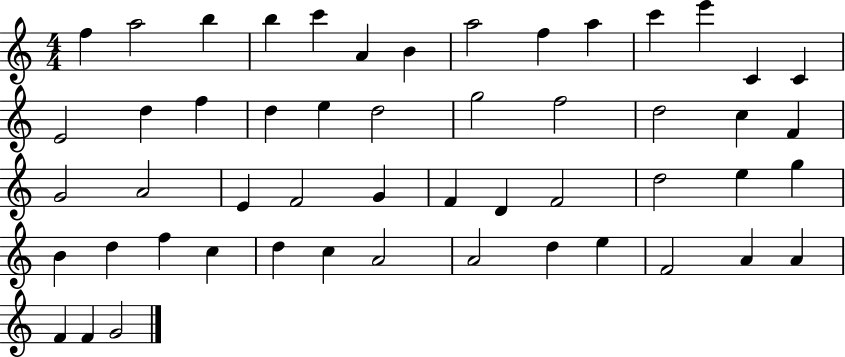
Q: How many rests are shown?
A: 0